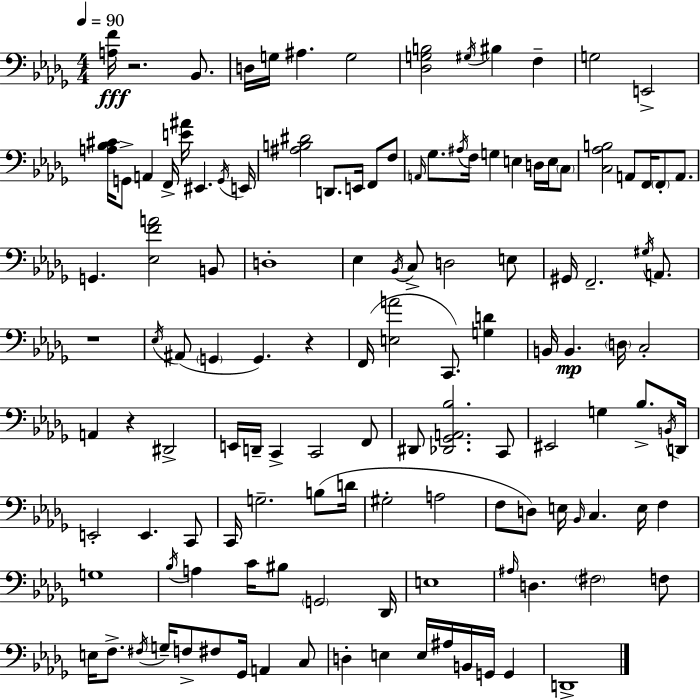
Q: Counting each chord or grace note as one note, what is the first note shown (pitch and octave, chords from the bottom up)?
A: [A3,F4]